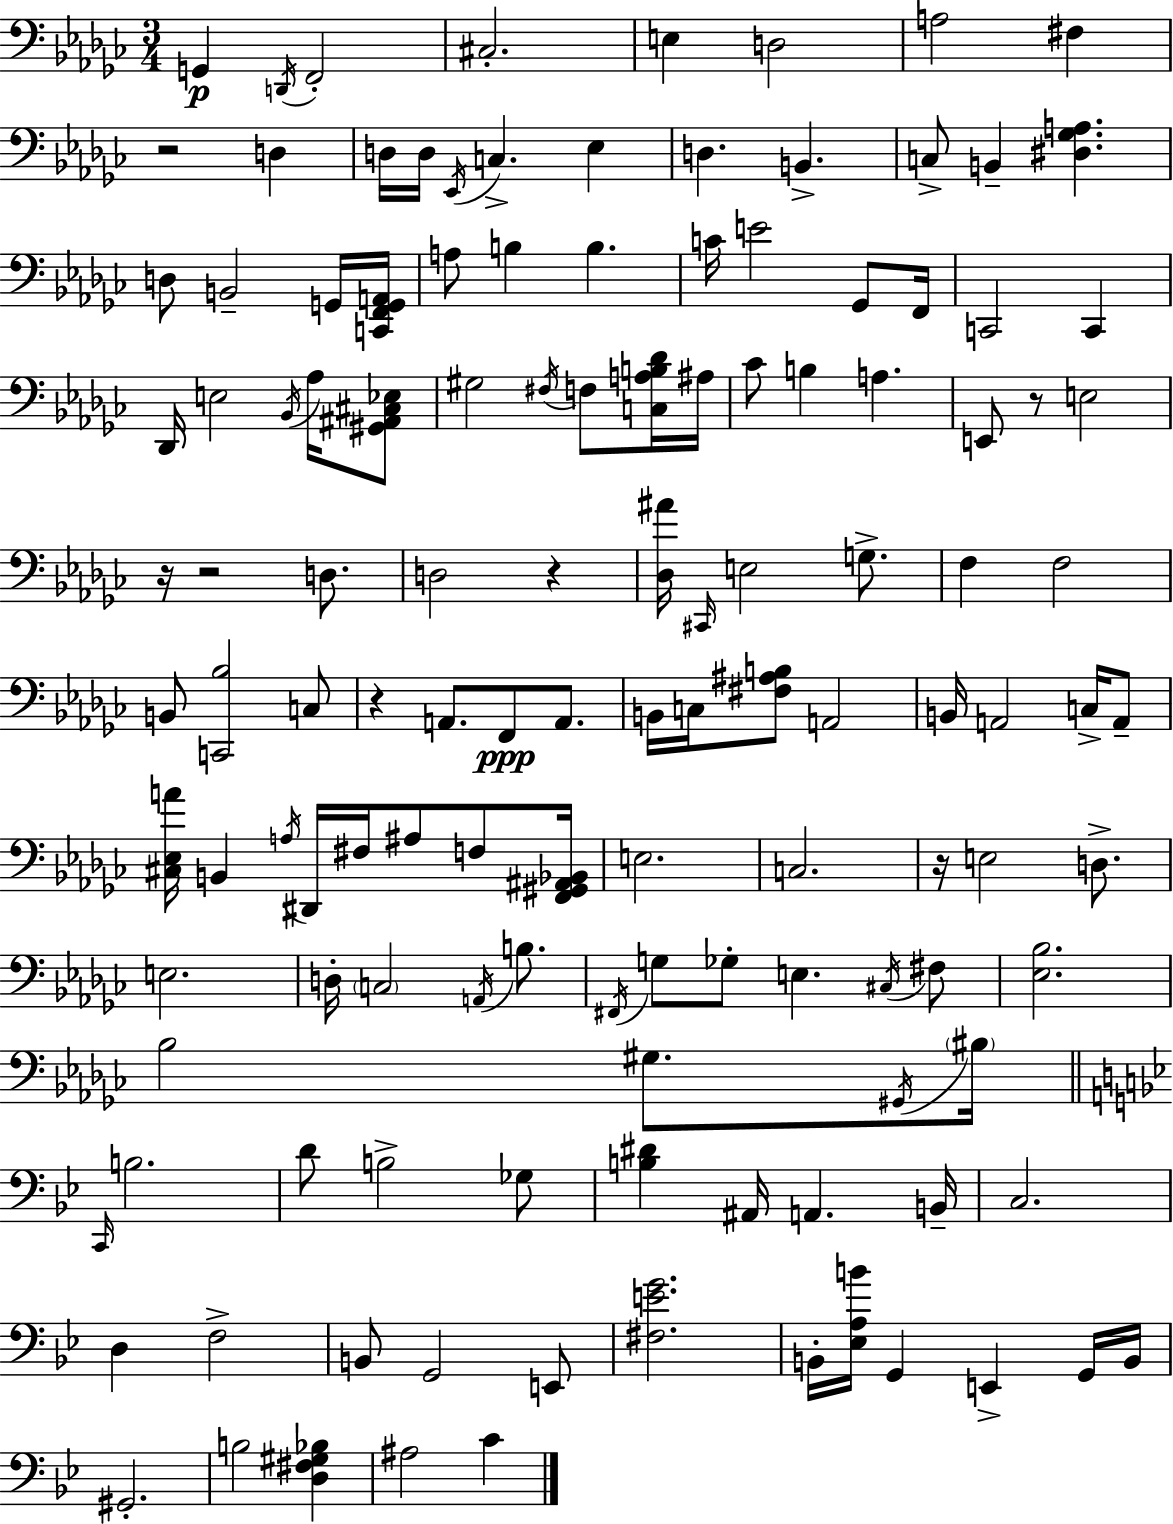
X:1
T:
M:3/4
L:1/8
K:Ebm clef=bass
!p!=G,,2 {/=D,,/2} .F,,4 | .^C,6 | =E,2 =D,4 | =A,4 ^F,2 |
z4 =D,2 | =D,/2 =D,/2 {/E,,/2} !accent!=C,3 E,2 | =D,3 !accent!=B,,3 | !accent!=C, !tenuto!=B,,2 [^D,G,=A,]3 |
=D, !tenuto!=B,,4 =G,,/2 [=C,,F,,=G,,=A,,]/2 | =A, =B,2 =B,3 | =C/2 =E4 G,, F,,/2 | =C,,4 =C,,2 |
D,,/2 =E,4 {/B,,/2} A,/2 [^G,,^A,,^C,_E,] | ^G,4 {/^F,/2} =F, [=C,=A,=B,D]/2 ^A,/2 | C =B,2 =A,3 | =E,, z =E,4 |
z/2 z4 =D,3/2 | =D,4 z2 | [D,^A]/2 {^C,,/2} =E,4 !accent!=G,3/2 | F,2 F,4 |
=B,, [=C,,_B,]4 =C, | z2 =A,,3/2 !ppp!F,, =A,,3/2 | =B,,/2 =C,/2 [^F,^A,=B,] =A,,4 | =B,,/2 =A,,4 !accent!=C,/2 !tenuto!=A,, |
[^C,E,=A]/2 =B,,2 {/=A,/2} ^D,,/2 ^F,/2 ^A, =F, [=F,,^G,,^A,,_B,,]/2 | =E,6 | =C,6 | z/2 =E,4 !accent!=D,3/2 |
=E,6 | .=D,/2 =C,4 {/=A,,/2} =B,3/2 | {/^F,,/2} =G, ._G, =E,3 {/^C,/2} ^F, | [E,B,]6 |
B,4 ^G,3/2 {/^G,,/2} ^B,/2 ||
K:Bb clef=bass
{C,,/2} =B,6 | D !accent!=B,4 _G, | [=B,^D]2 ^A,,/2 =A,,3 !tenuto!=B,,/2 | C,6 |
D,2 !accent!F,4 | =B,, G,,4 =E,, | [^F,=EG]6 | .=B,,/2 [E,A,=B]/2 G,,2 !accent!=E,,2 G,,/2 =B,,/2 |
.^G,,6 | =B,4 [D,^F,^G,_B,]2 | ^A,4 C2 |]